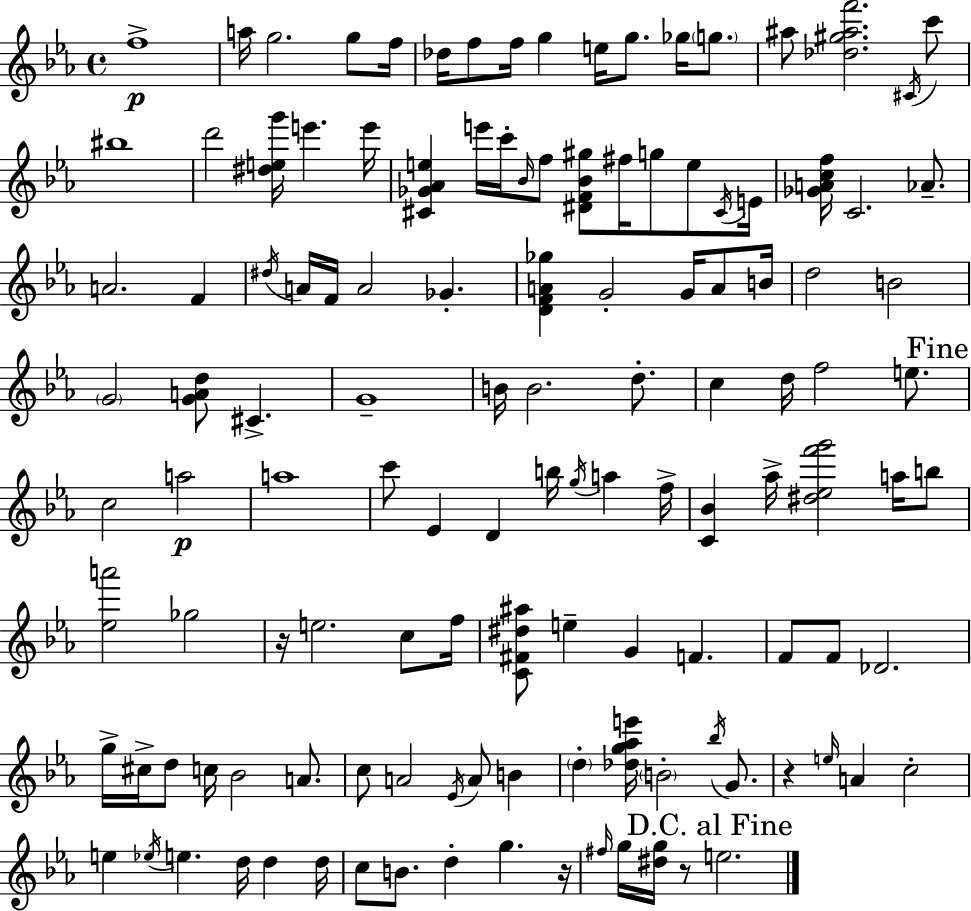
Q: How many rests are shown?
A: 4